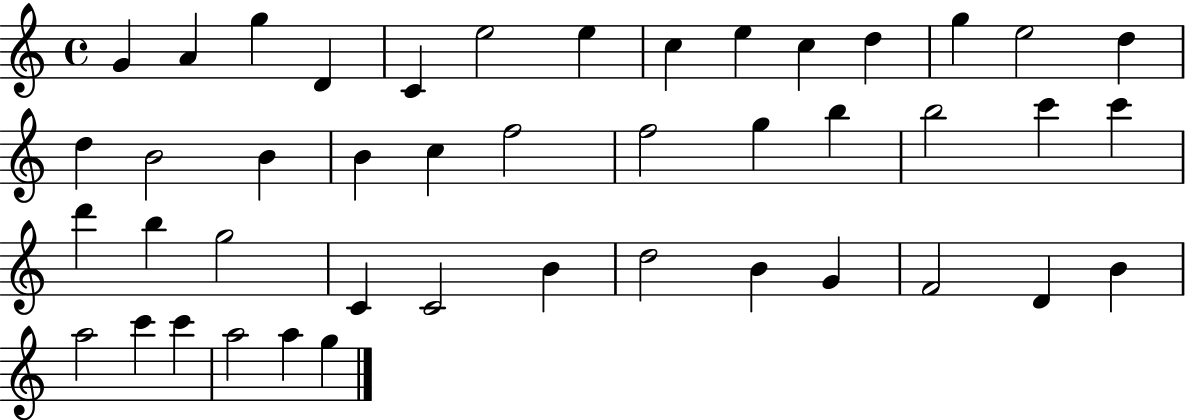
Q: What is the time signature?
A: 4/4